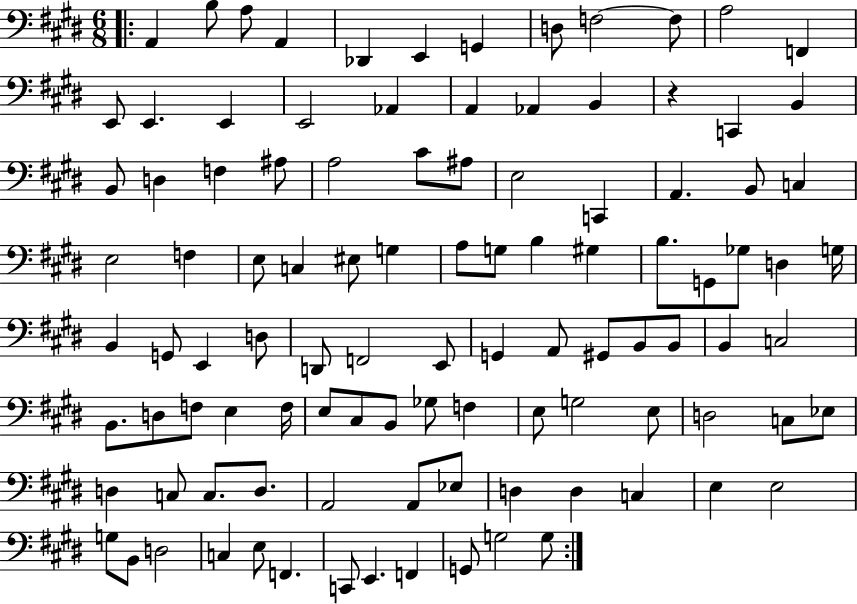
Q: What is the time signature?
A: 6/8